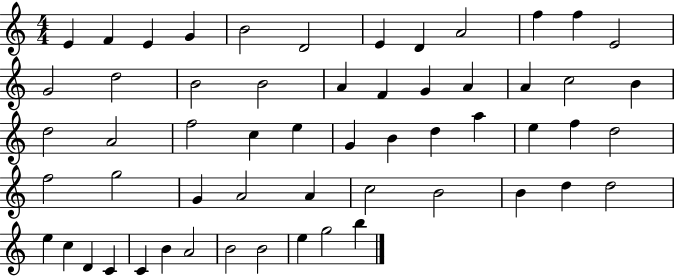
{
  \clef treble
  \numericTimeSignature
  \time 4/4
  \key c \major
  e'4 f'4 e'4 g'4 | b'2 d'2 | e'4 d'4 a'2 | f''4 f''4 e'2 | \break g'2 d''2 | b'2 b'2 | a'4 f'4 g'4 a'4 | a'4 c''2 b'4 | \break d''2 a'2 | f''2 c''4 e''4 | g'4 b'4 d''4 a''4 | e''4 f''4 d''2 | \break f''2 g''2 | g'4 a'2 a'4 | c''2 b'2 | b'4 d''4 d''2 | \break e''4 c''4 d'4 c'4 | c'4 b'4 a'2 | b'2 b'2 | e''4 g''2 b''4 | \break \bar "|."
}